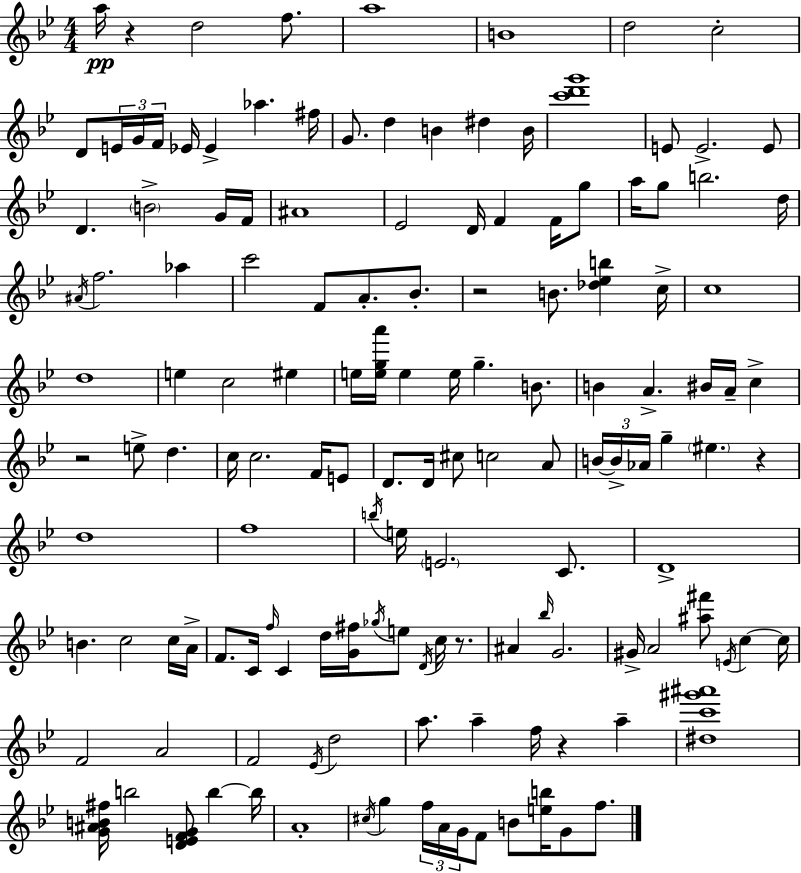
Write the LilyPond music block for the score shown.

{
  \clef treble
  \numericTimeSignature
  \time 4/4
  \key bes \major
  a''16\pp r4 d''2 f''8. | a''1 | b'1 | d''2 c''2-. | \break d'8 \tuplet 3/2 { e'16 g'16 f'16 } ees'16 ees'4-> aes''4. fis''16 | g'8. d''4 b'4 dis''4 b'16 | <c''' d''' g'''>1 | e'8 e'2.-> e'8 | \break d'4. \parenthesize b'2-> g'16 f'16 | ais'1 | ees'2 d'16 f'4 f'16 g''8 | a''16 g''8 b''2. d''16 | \break \acciaccatura { ais'16 } f''2. aes''4 | c'''2 f'8 a'8.-. bes'8.-. | r2 b'8. <des'' ees'' b''>4 c''16-> | c''1 | \break d''1 | e''4 c''2 eis''4 | e''16 <e'' g'' a'''>16 e''4 e''16 g''4.-- b'8. | b'4 a'4.-> bis'16 a'16-- c''4-> | \break r2 e''8-> d''4. | c''16 c''2. f'16 e'8 | d'8. d'16 cis''8 c''2 a'8 | \tuplet 3/2 { b'16~ b'16-> aes'16 } g''4-- \parenthesize eis''4. r4 | \break d''1 | f''1 | \acciaccatura { b''16 } e''16 \parenthesize e'2. c'8. | d'1-> | \break b'4. c''2 c''16 a'16-> | f'8. c'16 \grace { f''16 } c'4 d''16 <g' fis''>16 \acciaccatura { ges''16 } e''8 \acciaccatura { d'16 } c''16 r8. | ais'4 \grace { bes''16 } g'2. | gis'16-> a'2 <ais'' fis'''>8 \acciaccatura { e'16 } c''4~ c''16 | \break f'2 a'2 | f'2 \acciaccatura { ees'16 } d''2 | a''8. a''4-- f''16 r4 a''4-- | <dis'' c''' gis''' ais'''>1 | \break <g' ais' b' fis''>16 b''2 <d' e' f' g'>8 b''4~ b''16 | a'1-. | \acciaccatura { cis''16 } g''4 \tuplet 3/2 { f''16 a'16 g'16 } f'8 b'8 <e'' b''>16 g'8 f''8. | \bar "|."
}